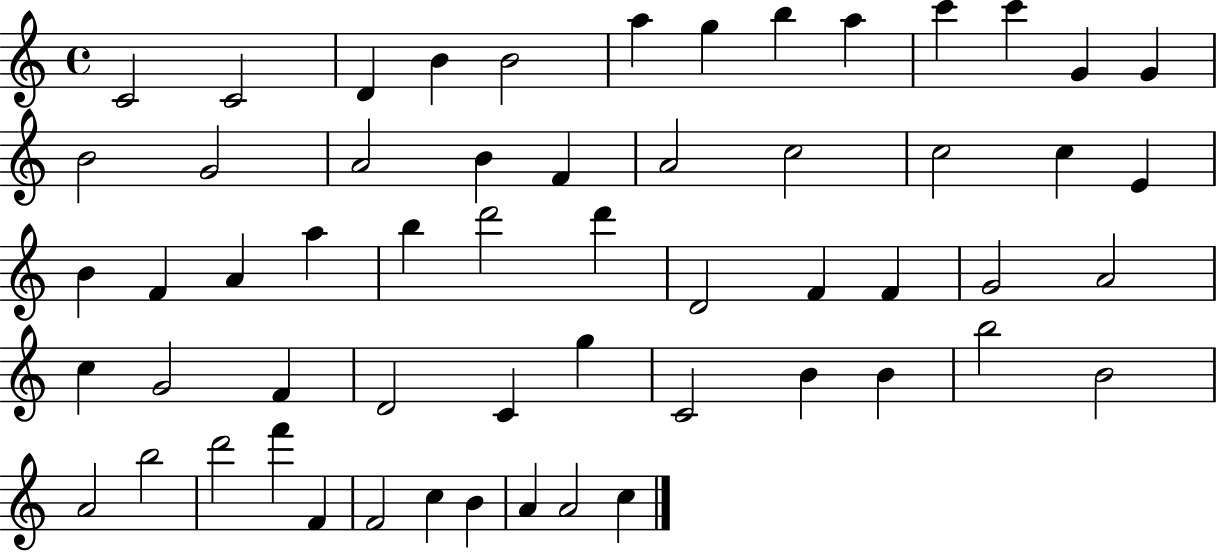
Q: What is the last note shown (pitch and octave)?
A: C5